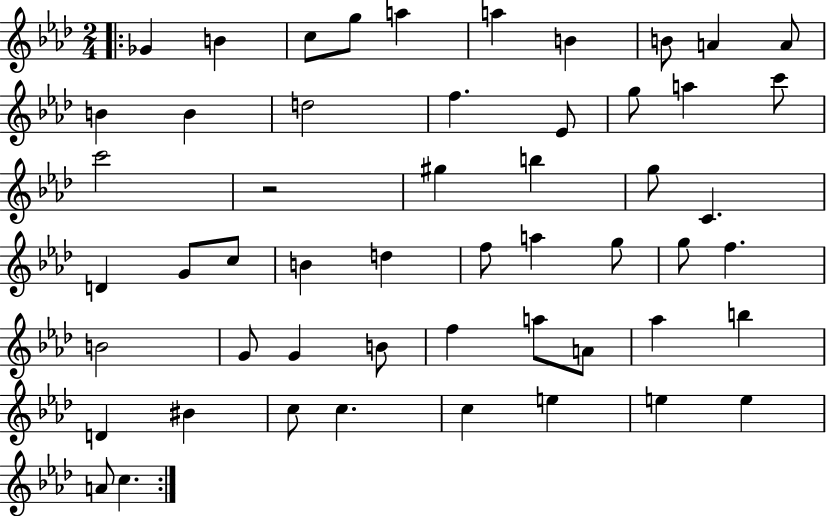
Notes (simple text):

Gb4/q B4/q C5/e G5/e A5/q A5/q B4/q B4/e A4/q A4/e B4/q B4/q D5/h F5/q. Eb4/e G5/e A5/q C6/e C6/h R/h G#5/q B5/q G5/e C4/q. D4/q G4/e C5/e B4/q D5/q F5/e A5/q G5/e G5/e F5/q. B4/h G4/e G4/q B4/e F5/q A5/e A4/e Ab5/q B5/q D4/q B#4/q C5/e C5/q. C5/q E5/q E5/q E5/q A4/e C5/q.